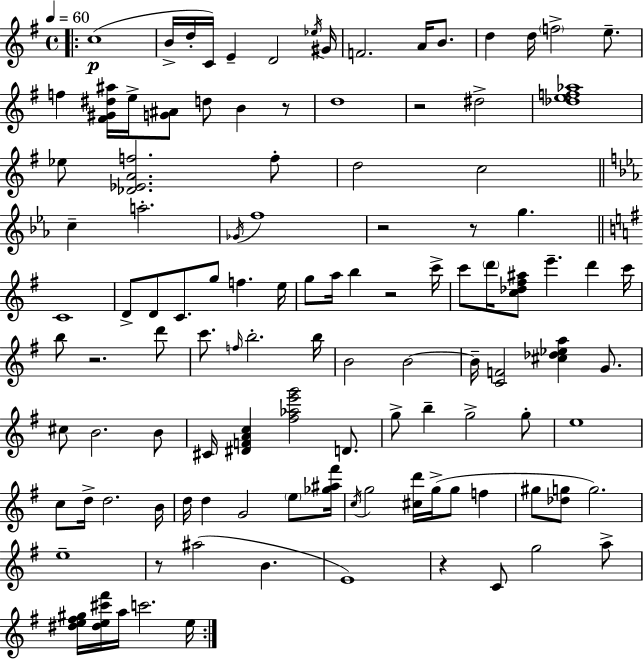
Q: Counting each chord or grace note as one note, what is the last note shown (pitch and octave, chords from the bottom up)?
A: E5